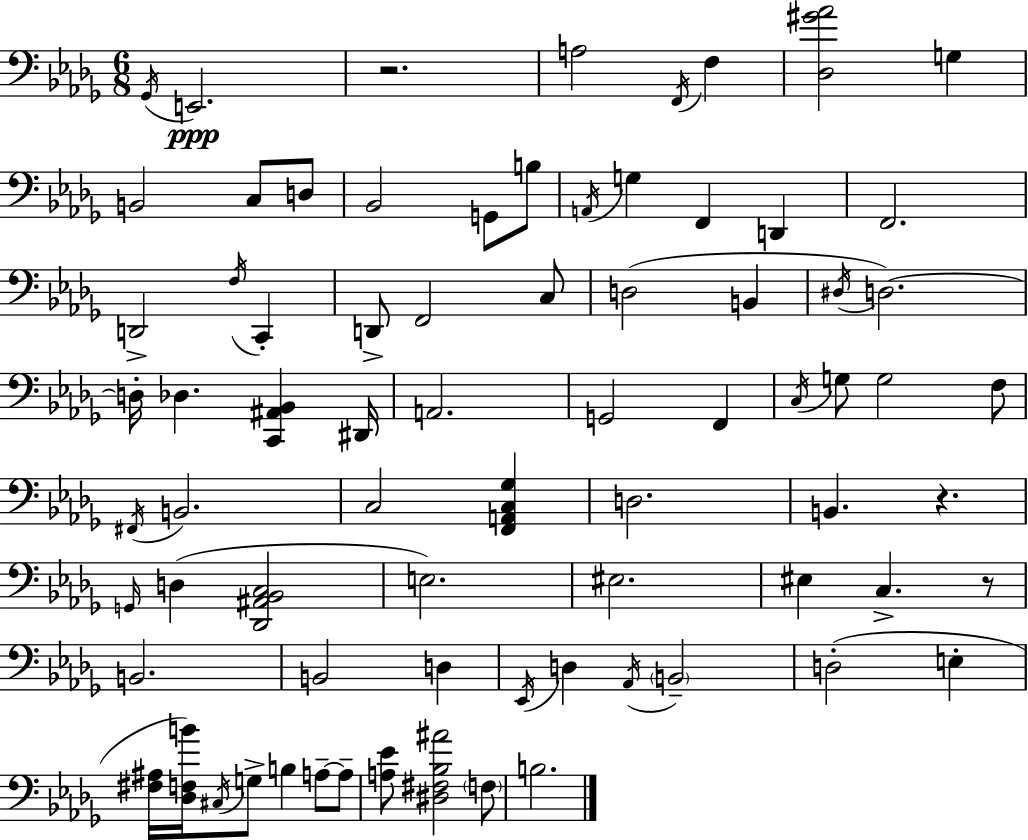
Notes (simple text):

{Gb2/s} E2/h. R/h. A3/h {F2/s} F3/q [Db3,G#4,Ab4]/h G3/q B2/h C3/e D3/e Bb2/h G2/e B3/e {A2/s} G3/q F2/q D2/q F2/h. D2/h {F3/s} C2/q D2/e F2/h C3/e D3/h B2/q {D#3/s} D3/h. D3/s Db3/q. [C2,A#2,Bb2]/q D#2/s A2/h. G2/h F2/q {C3/s} G3/e G3/h F3/e {F#2/s} B2/h. C3/h [F2,A2,C3,Gb3]/q D3/h. B2/q. R/q. {G2/s} D3/q [Db2,A#2,Bb2,C3]/h E3/h. E#3/h. E#3/q C3/q. R/e B2/h. B2/h D3/q {Eb2/s} D3/q {Ab2/s} B2/h D3/h E3/q [F#3,A#3]/s [Db3,F3,B4]/s {C#3/s} G3/e B3/q A3/e A3/e [A3,Eb4]/e [D#3,F#3,Bb3,A#4]/h F3/e B3/h.